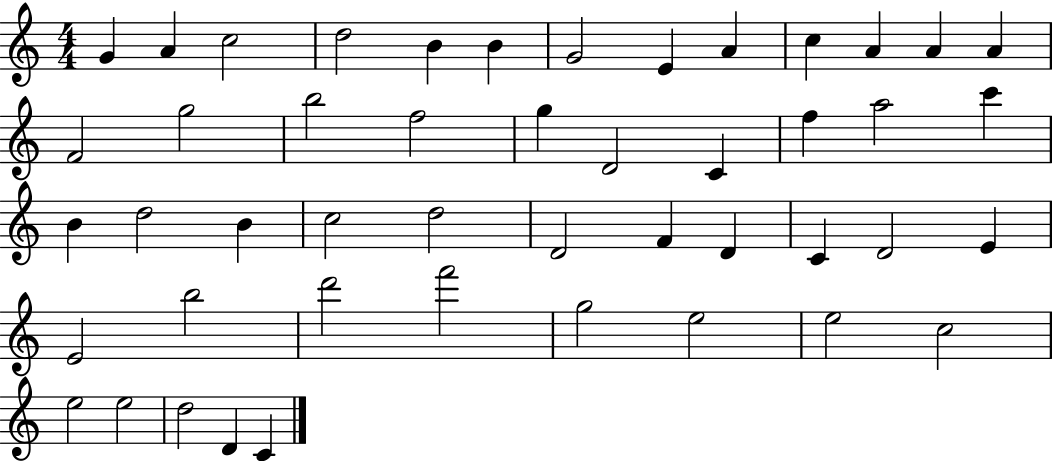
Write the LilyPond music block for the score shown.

{
  \clef treble
  \numericTimeSignature
  \time 4/4
  \key c \major
  g'4 a'4 c''2 | d''2 b'4 b'4 | g'2 e'4 a'4 | c''4 a'4 a'4 a'4 | \break f'2 g''2 | b''2 f''2 | g''4 d'2 c'4 | f''4 a''2 c'''4 | \break b'4 d''2 b'4 | c''2 d''2 | d'2 f'4 d'4 | c'4 d'2 e'4 | \break e'2 b''2 | d'''2 f'''2 | g''2 e''2 | e''2 c''2 | \break e''2 e''2 | d''2 d'4 c'4 | \bar "|."
}